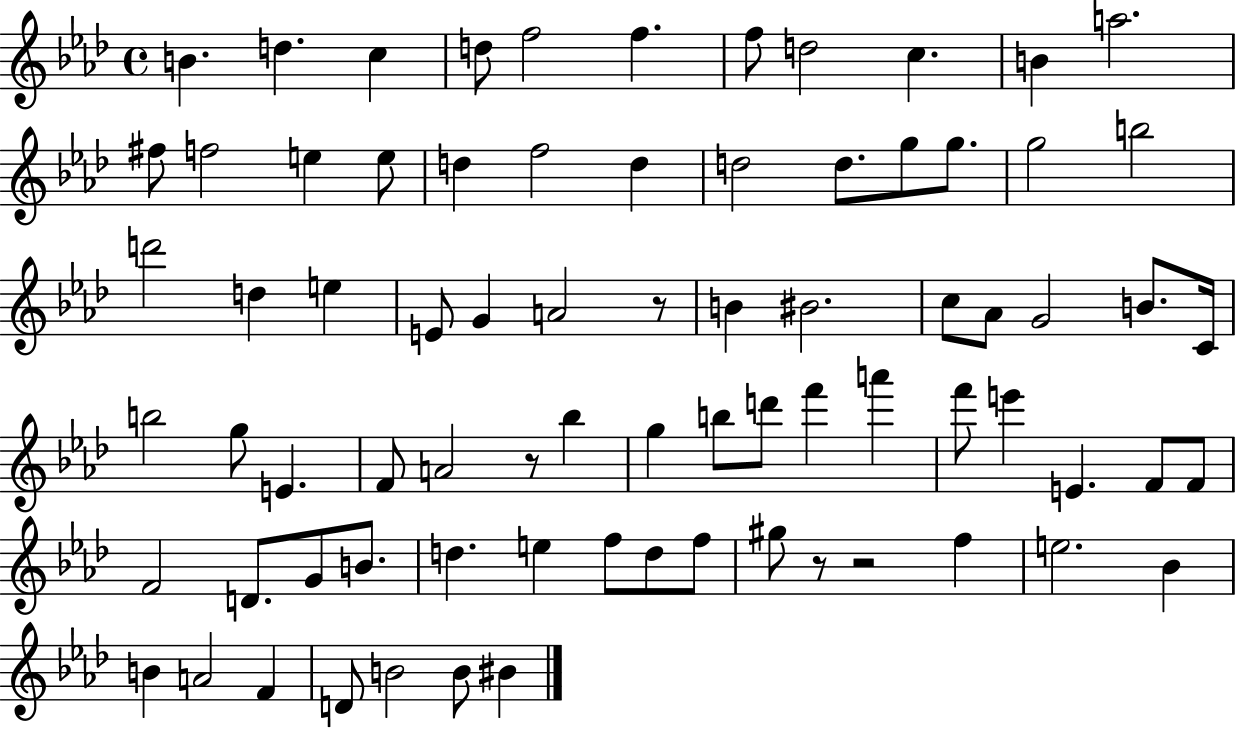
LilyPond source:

{
  \clef treble
  \time 4/4
  \defaultTimeSignature
  \key aes \major
  b'4. d''4. c''4 | d''8 f''2 f''4. | f''8 d''2 c''4. | b'4 a''2. | \break fis''8 f''2 e''4 e''8 | d''4 f''2 d''4 | d''2 d''8. g''8 g''8. | g''2 b''2 | \break d'''2 d''4 e''4 | e'8 g'4 a'2 r8 | b'4 bis'2. | c''8 aes'8 g'2 b'8. c'16 | \break b''2 g''8 e'4. | f'8 a'2 r8 bes''4 | g''4 b''8 d'''8 f'''4 a'''4 | f'''8 e'''4 e'4. f'8 f'8 | \break f'2 d'8. g'8 b'8. | d''4. e''4 f''8 d''8 f''8 | gis''8 r8 r2 f''4 | e''2. bes'4 | \break b'4 a'2 f'4 | d'8 b'2 b'8 bis'4 | \bar "|."
}